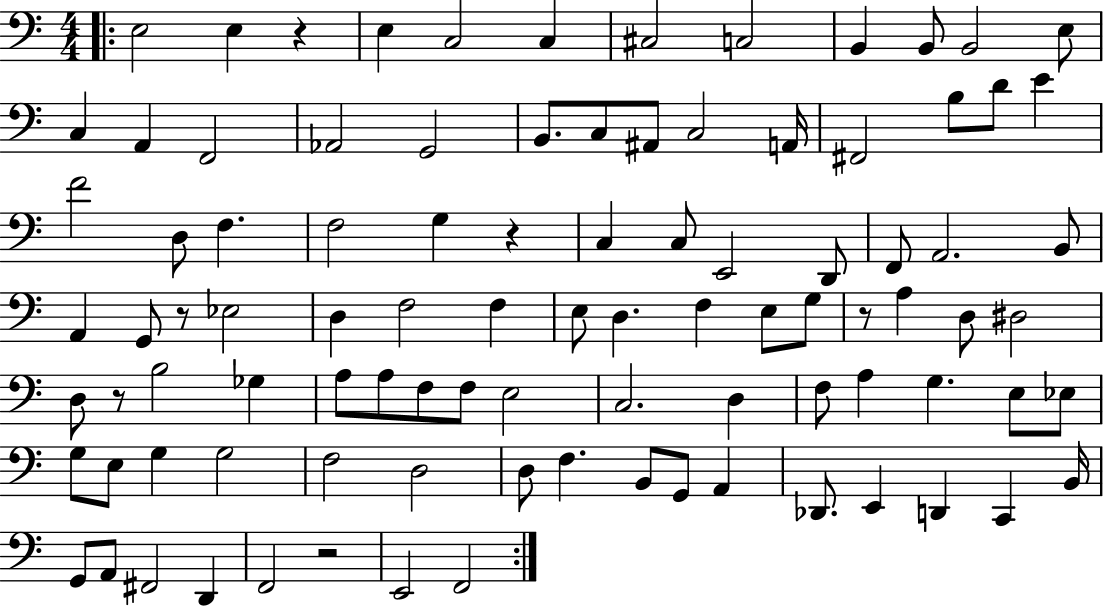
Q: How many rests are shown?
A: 6